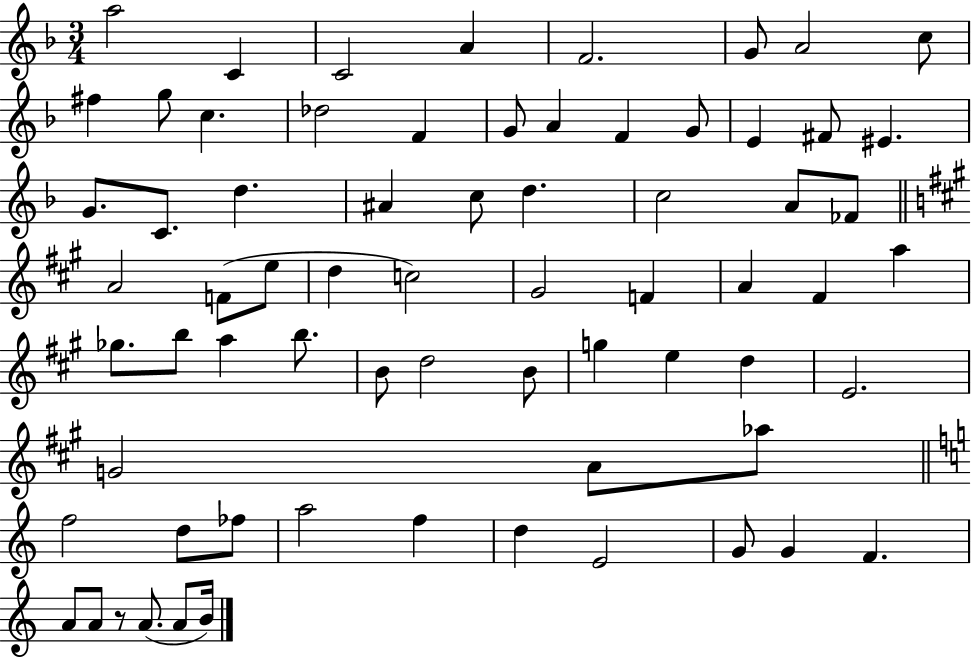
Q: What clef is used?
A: treble